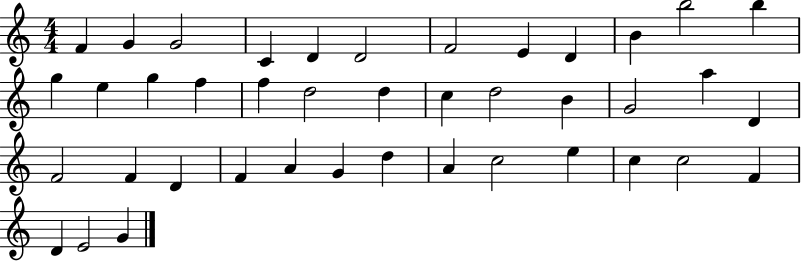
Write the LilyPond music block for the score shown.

{
  \clef treble
  \numericTimeSignature
  \time 4/4
  \key c \major
  f'4 g'4 g'2 | c'4 d'4 d'2 | f'2 e'4 d'4 | b'4 b''2 b''4 | \break g''4 e''4 g''4 f''4 | f''4 d''2 d''4 | c''4 d''2 b'4 | g'2 a''4 d'4 | \break f'2 f'4 d'4 | f'4 a'4 g'4 d''4 | a'4 c''2 e''4 | c''4 c''2 f'4 | \break d'4 e'2 g'4 | \bar "|."
}